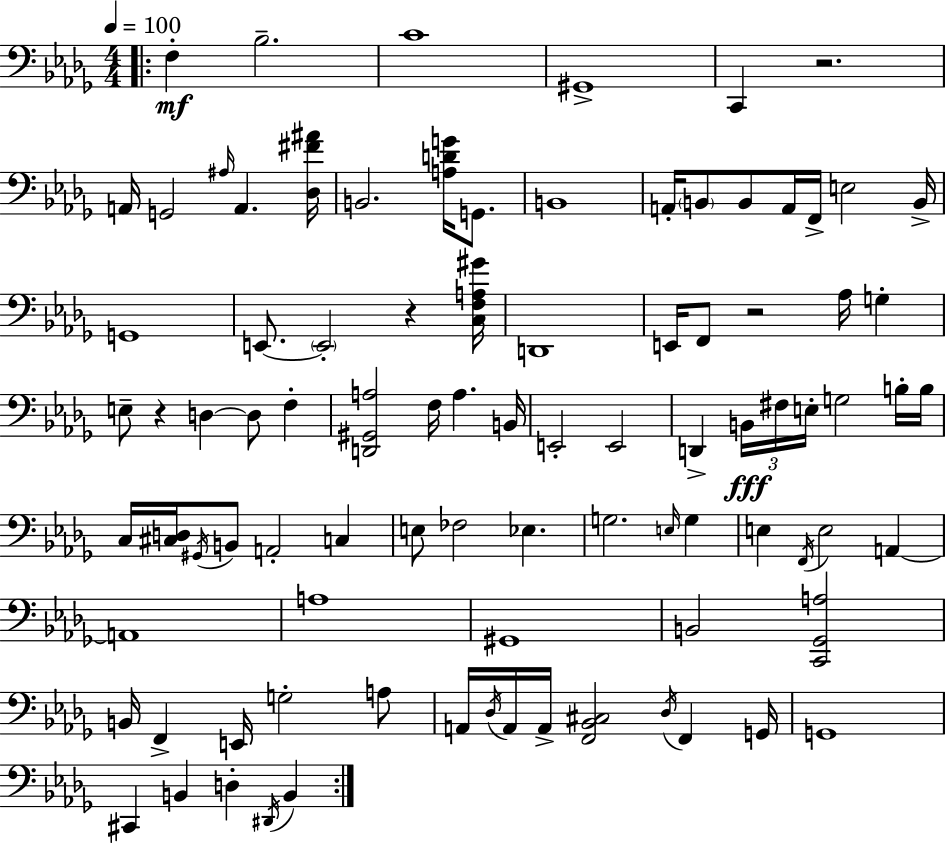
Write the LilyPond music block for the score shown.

{
  \clef bass
  \numericTimeSignature
  \time 4/4
  \key bes \minor
  \tempo 4 = 100
  \repeat volta 2 { \bar ".|:" f4-.\mf bes2.-- | c'1 | gis,1-> | c,4 r2. | \break a,16 g,2 \grace { ais16 } a,4. <des fis' ais'>16 | b,2. <a d' g'>16 g,8. | b,1 | a,16-. \parenthesize b,8 b,8 a,16 f,16-> e2 b,16-> | \break g,1 | e,8.~ \parenthesize e,2-. r4 <c f a gis'>16 | d,1 | e,16 f,8 r2 aes16 g4-. | \break e8-- r4 d4~ d8 f4-. | <d, gis, a>2 f16 a4. b,16 | e,2-. e,2 | d,4-> \tuplet 3/2 { b,16\fff fis16 e16-. } g2 b16-. b16 | \break c16 <cis d>16 \acciaccatura { gis,16 } b,8 a,2-. c4 | e8 fes2 ees4. | g2. \grace { e16 } g4 | e4 \acciaccatura { f,16 } e2 a,4~ | \break a,1 | a1 | gis,1 | b,2 <c, ges, a>2 | \break b,16 f,4-> e,16 g2-. a8 | a,16 \acciaccatura { des16 } a,16 a,16-> <f, bes, cis>2 \acciaccatura { des16 } f,4 g,16 | g,1 | cis,4 b,4 d4-. \acciaccatura { dis,16 } b,4 | \break }
}